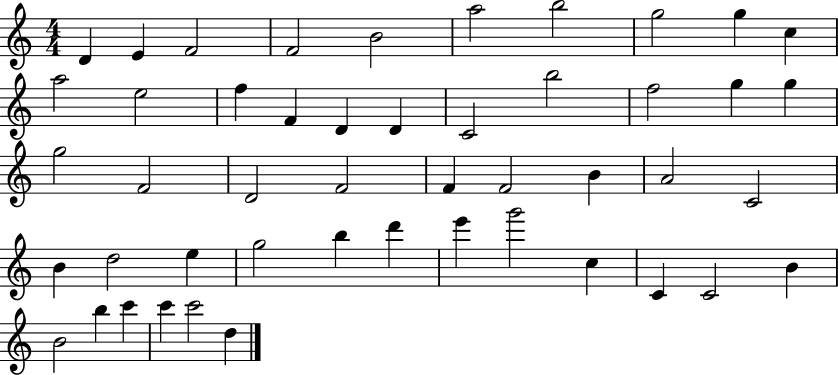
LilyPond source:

{
  \clef treble
  \numericTimeSignature
  \time 4/4
  \key c \major
  d'4 e'4 f'2 | f'2 b'2 | a''2 b''2 | g''2 g''4 c''4 | \break a''2 e''2 | f''4 f'4 d'4 d'4 | c'2 b''2 | f''2 g''4 g''4 | \break g''2 f'2 | d'2 f'2 | f'4 f'2 b'4 | a'2 c'2 | \break b'4 d''2 e''4 | g''2 b''4 d'''4 | e'''4 g'''2 c''4 | c'4 c'2 b'4 | \break b'2 b''4 c'''4 | c'''4 c'''2 d''4 | \bar "|."
}